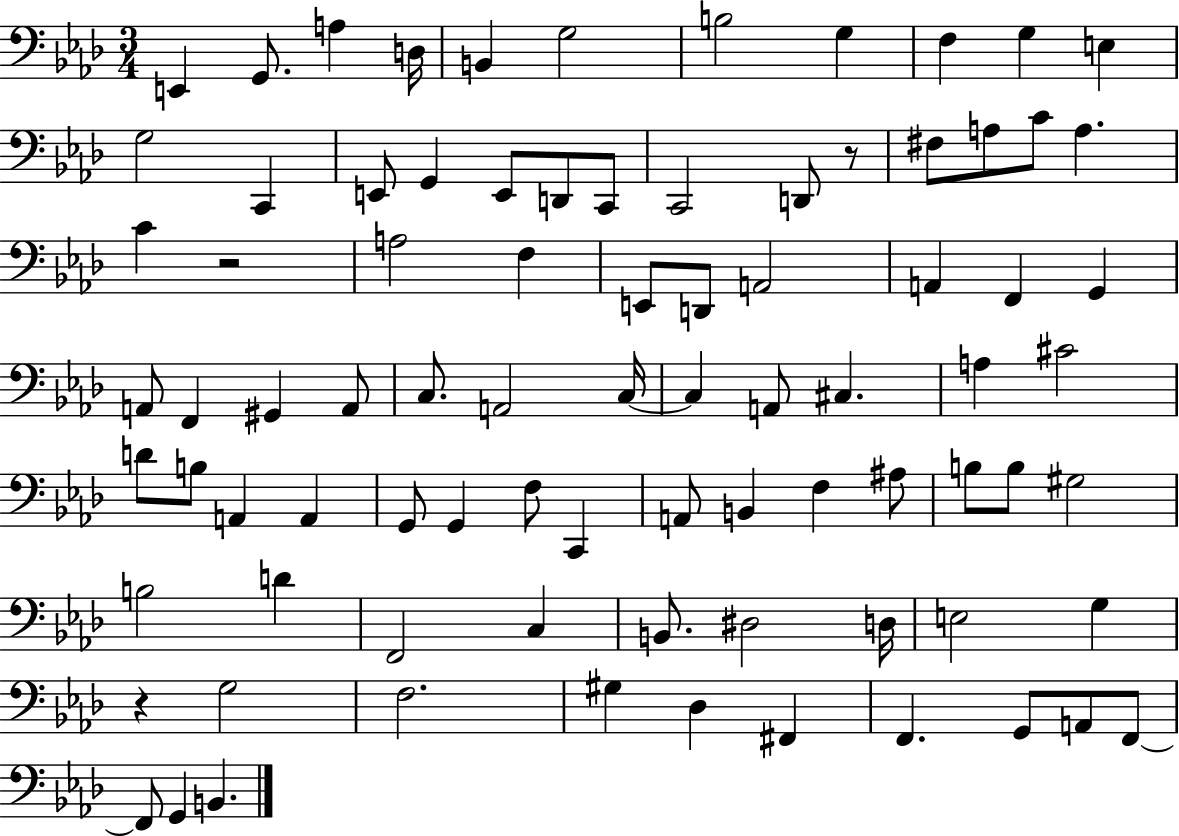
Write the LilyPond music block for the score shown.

{
  \clef bass
  \numericTimeSignature
  \time 3/4
  \key aes \major
  e,4 g,8. a4 d16 | b,4 g2 | b2 g4 | f4 g4 e4 | \break g2 c,4 | e,8 g,4 e,8 d,8 c,8 | c,2 d,8 r8 | fis8 a8 c'8 a4. | \break c'4 r2 | a2 f4 | e,8 d,8 a,2 | a,4 f,4 g,4 | \break a,8 f,4 gis,4 a,8 | c8. a,2 c16~ | c4 a,8 cis4. | a4 cis'2 | \break d'8 b8 a,4 a,4 | g,8 g,4 f8 c,4 | a,8 b,4 f4 ais8 | b8 b8 gis2 | \break b2 d'4 | f,2 c4 | b,8. dis2 d16 | e2 g4 | \break r4 g2 | f2. | gis4 des4 fis,4 | f,4. g,8 a,8 f,8~ | \break f,8 g,4 b,4. | \bar "|."
}